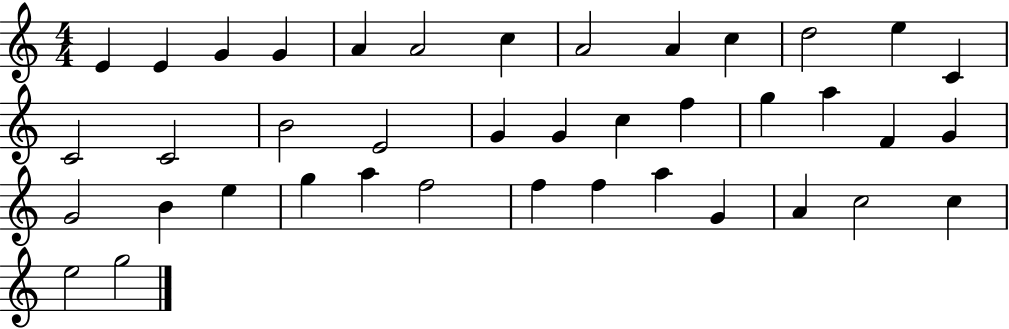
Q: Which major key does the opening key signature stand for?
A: C major